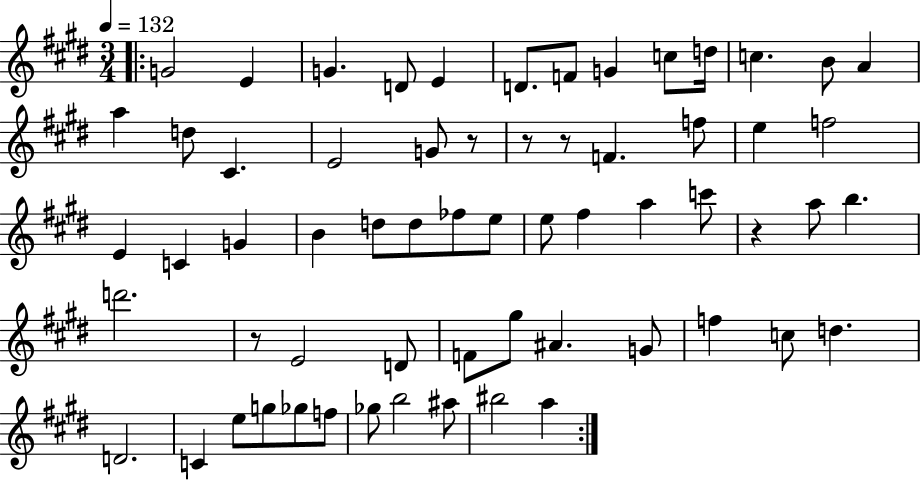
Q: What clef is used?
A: treble